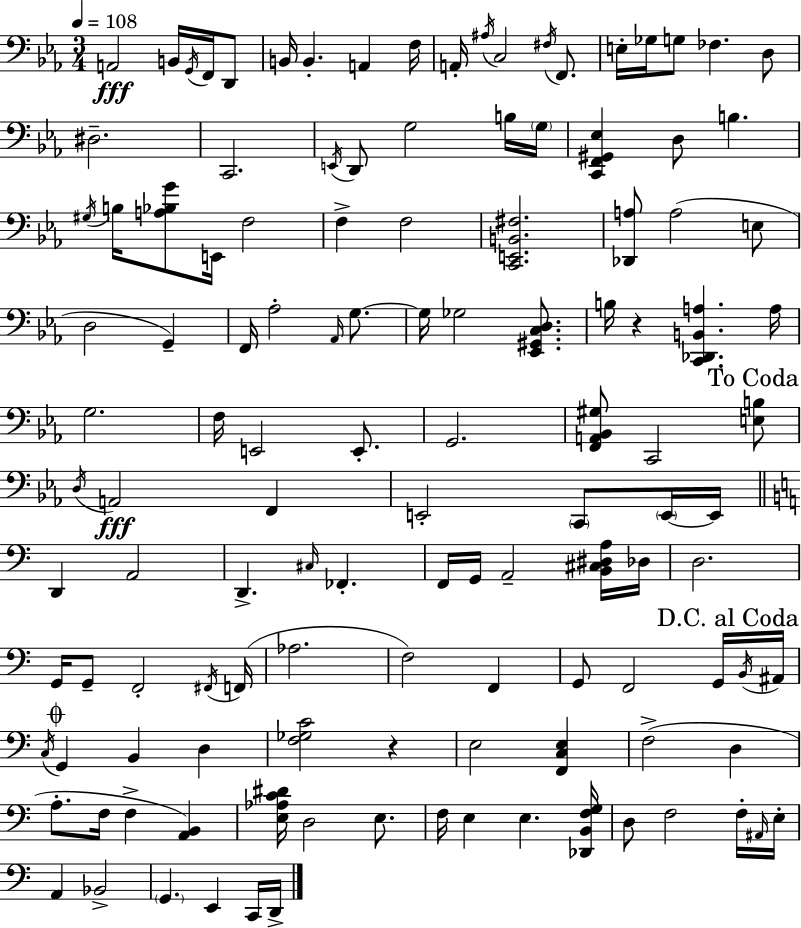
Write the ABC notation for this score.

X:1
T:
M:3/4
L:1/8
Q:1/4=108
K:Eb clef=bass
!fff!=A,,4 =B,,/2 {/G,,/2} F,,/2 D,, | =B,,/2 .=B,,3 =A,,2 F,/2 | .=A,,/2 {/^A,/2} C,4 {/^F,/2} =F,,3/2 | .=E,/2 _G,/2 =G, _F,3 D, |
!tenuto!^D,6 | C,,6 | {/=E,,/2} D,, G,4 =B,/2 G,/2 | [C,,F,,^G,,E,]2 D, =B,3 |
{/^G,/2} =B,/2 [=A,_B,=G] =E,,/2 F,4 | !accent!F,2 F,4 | [C,,=E,,=B,,^F,]6 | [_D,,=A,] (=A,4 =E, |
D,4 !tenuto!G,,2) | F,,/2 .A,4 {A,,/2} G,3/2- | G,/2 _G,4 [E,,^G,,C,D,]3/2 | =B,/2 z2 [C,,_D,,=B,,=A,]3 =A,/2 |
G,6 | F,/2 =E,,4 .=E,,3/2 | G,,6 | [F,,=A,,B,,^G,] C,,4 [=E,=B,] "^To Coda"|
{/D,/2} !fff!=A,,4 F,,2 | .=E,,4 C,, =E,,/2- =E,,/2 ||
K:C clef=bass
D,,2 A,,4 | !accent!D,,3 {^C,/2} ._F,,3 | F,,/2 G,,/2 !tenuto!A,,4 [B,,^C,^D,A,]/2 _D,/2 | D,6 |
G,,/2 !tenuto!G,, .F,,4 {/^F,,/2} (=F,,/2 | _A,6 | F,4) F,,2 | G,, F,,4 G,,/2 {/B,,/2} ^A,,/2 "^D.C. al Coda"|
{/C,/2} !coda!G,,2 B,,2 D,2 | [F,_G,C]4 z2 | E,4 [F,,C,E,]2 | (!accent!F,4 D,2 |
.A,3/2 F,/2 !accent!F,2 [A,,B,,]2) | [E,_A,C^D]/2 =D,4 E,3/2 | F,/2 E,2 E,3 [_D,,B,,F,G,]/2 | D, F,4 .F,/2 {^A,,/2} .E,/2 |
A,,2 !accent!_B,,4 | G,,3 E,,2 C,,/2 !accent!D,,/2 |]